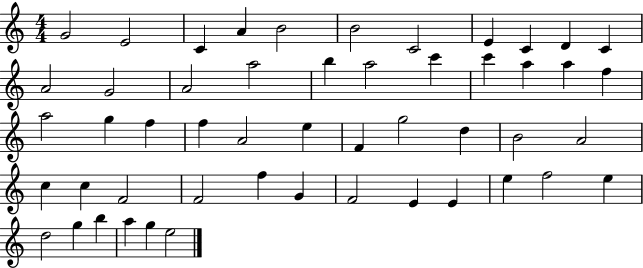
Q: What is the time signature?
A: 4/4